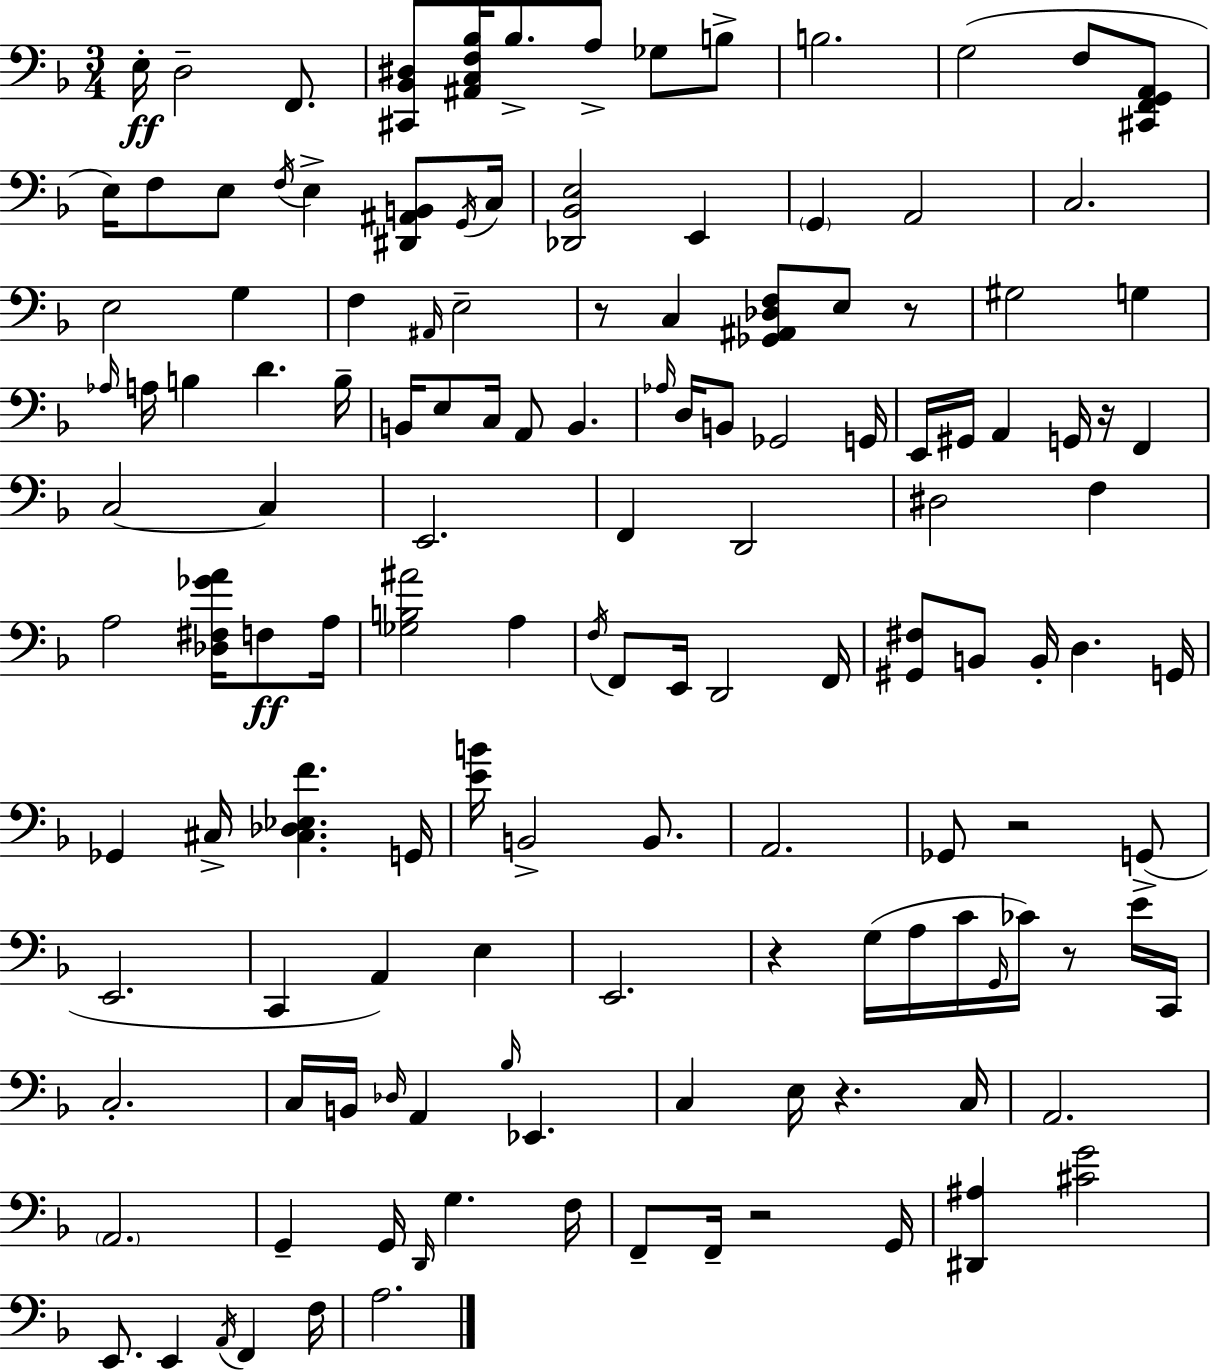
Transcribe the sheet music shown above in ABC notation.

X:1
T:
M:3/4
L:1/8
K:F clef=bass
!ff!.E,/2 !tenuto!D,4 F,,3/2 | [^C,,B,,^D,] [^A,,=C,F,B,]/2 !accent!B,3/2 !accent!=A, _G, !accent!=B, | =B,6 | (G,4 F, [^C,,F,,G,,A,,] |
E,/2) F, E, {/F,/2} !accent!E,2 [^D,,^A,,=B,,] {/G,,/2} C,/2 | [_D,,B,,E,]4 E,,2 | G,,2 A,,4 | C,6 |
E,4 G,2 | F,2 {^A,,/2} !tenuto!E,4 | z C,2 [_G,,^A,,_D,F,] E, z | ^G,4 =G,2 |
{_A,/2} =A,/2 =B,2 D3 !tenuto!=B,/2 | =B,,/2 E, C,/2 A,, =B,,3 | {_A,/2} D,/2 =B,, _G,,4 =G,,/2 | E,,/2 ^G,,/2 A,,2 =G,,/2 z/2 F,,2 |
C,4- C,2 | E,,6 | F,,2 D,,4 | ^D,4 F,2 |
A,4 [_D,^F,_GA]/2 !ff!=F, A,/2 | [_G,=B,^A]4 =A,2 | {/F,/2} F,, E,,/2 D,,4 F,,/2 | [^G,,^F,] =B,, .=B,,/2 D,3 =G,,/2 |
_G,,2 !accent!^C,/2 [^C,_D,_E,F]3 =G,,/2 | [E=B]/2 !accent!=B,,4 =B,,3/2 | A,,6 | _G,, z4 (!accent!=G,, |
E,,6 | C,,2 A,,2) E,2 | E,,6 | z2 (G,/2 A,/2 C/2 {G,,/2} _C/2) z E/2 =C,,/2 |
.C,6 | C,/2 =B,,/2 {_D,/2} A,,2 {_B,/2} _E,,3 | C,2 E,/2 z3 C,/2 | A,,6 |
A,,6 | !tenuto!G,,2 G,,/2 {D,,/2} G,3 F,/2 | !tenuto!F,, !tenuto!F,,/2 z4 G,,/2 | [^D,,^A,]2 [^CG]4 |
E,,3/2 E,,2 {/A,,/2} F,,2 F,/2 | A,6 |]